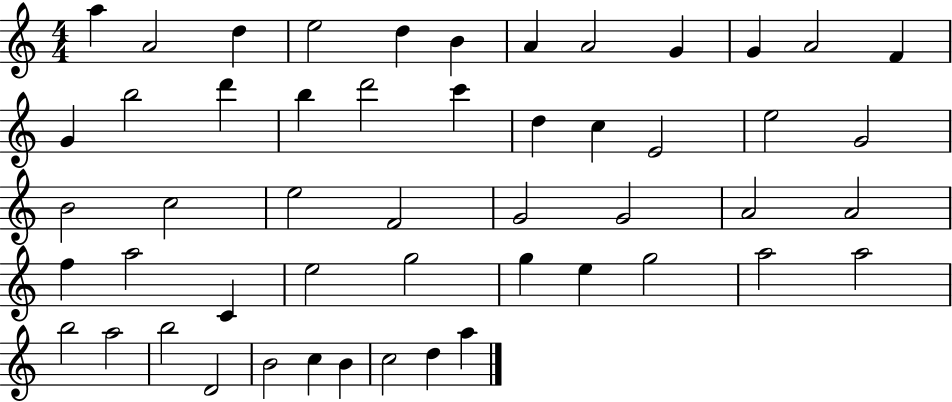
{
  \clef treble
  \numericTimeSignature
  \time 4/4
  \key c \major
  a''4 a'2 d''4 | e''2 d''4 b'4 | a'4 a'2 g'4 | g'4 a'2 f'4 | \break g'4 b''2 d'''4 | b''4 d'''2 c'''4 | d''4 c''4 e'2 | e''2 g'2 | \break b'2 c''2 | e''2 f'2 | g'2 g'2 | a'2 a'2 | \break f''4 a''2 c'4 | e''2 g''2 | g''4 e''4 g''2 | a''2 a''2 | \break b''2 a''2 | b''2 d'2 | b'2 c''4 b'4 | c''2 d''4 a''4 | \break \bar "|."
}